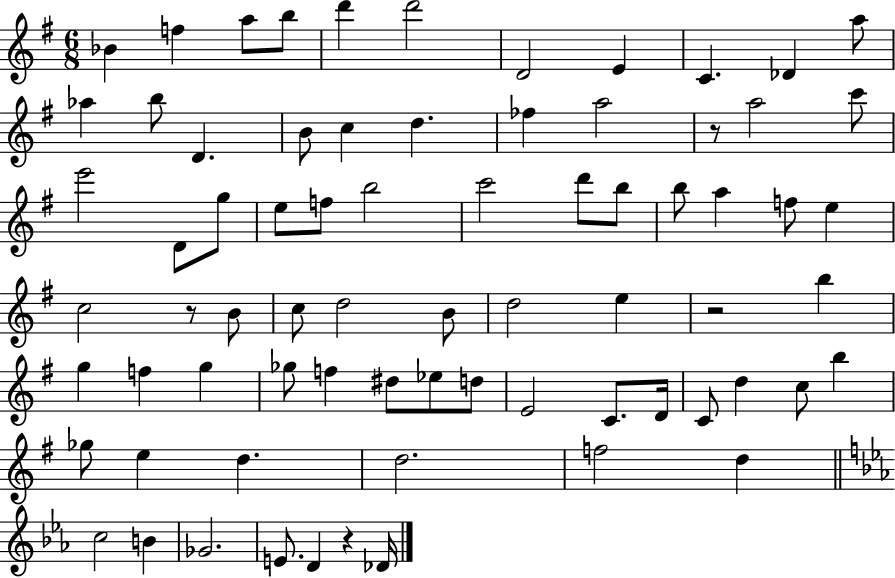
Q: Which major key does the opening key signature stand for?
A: G major